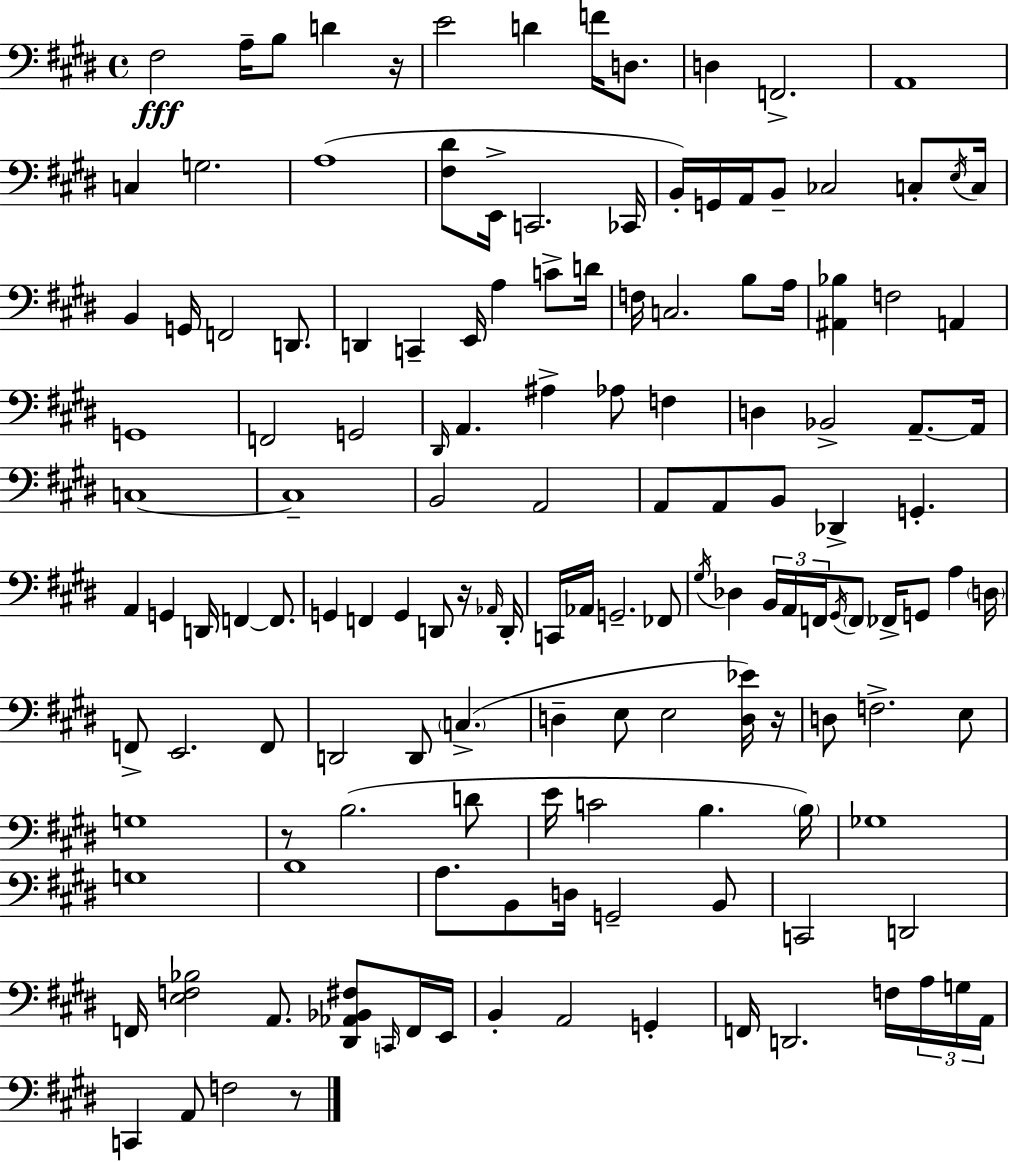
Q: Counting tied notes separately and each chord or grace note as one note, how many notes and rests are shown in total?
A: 144